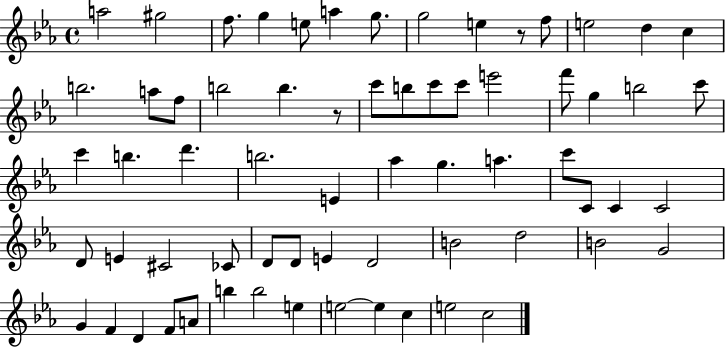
{
  \clef treble
  \time 4/4
  \defaultTimeSignature
  \key ees \major
  a''2 gis''2 | f''8. g''4 e''8 a''4 g''8. | g''2 e''4 r8 f''8 | e''2 d''4 c''4 | \break b''2. a''8 f''8 | b''2 b''4. r8 | c'''8 b''8 c'''8 c'''8 e'''2 | f'''8 g''4 b''2 c'''8 | \break c'''4 b''4. d'''4. | b''2. e'4 | aes''4 g''4. a''4. | c'''8 c'8 c'4 c'2 | \break d'8 e'4 cis'2 ces'8 | d'8 d'8 e'4 d'2 | b'2 d''2 | b'2 g'2 | \break g'4 f'4 d'4 f'8 a'8 | b''4 b''2 e''4 | e''2~ e''4 c''4 | e''2 c''2 | \break \bar "|."
}